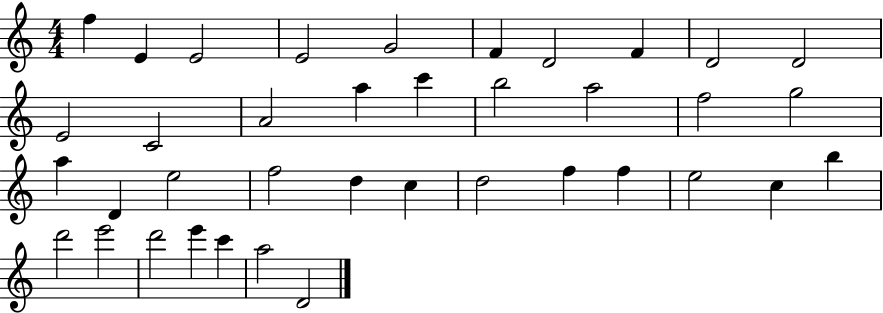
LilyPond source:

{
  \clef treble
  \numericTimeSignature
  \time 4/4
  \key c \major
  f''4 e'4 e'2 | e'2 g'2 | f'4 d'2 f'4 | d'2 d'2 | \break e'2 c'2 | a'2 a''4 c'''4 | b''2 a''2 | f''2 g''2 | \break a''4 d'4 e''2 | f''2 d''4 c''4 | d''2 f''4 f''4 | e''2 c''4 b''4 | \break d'''2 e'''2 | d'''2 e'''4 c'''4 | a''2 d'2 | \bar "|."
}